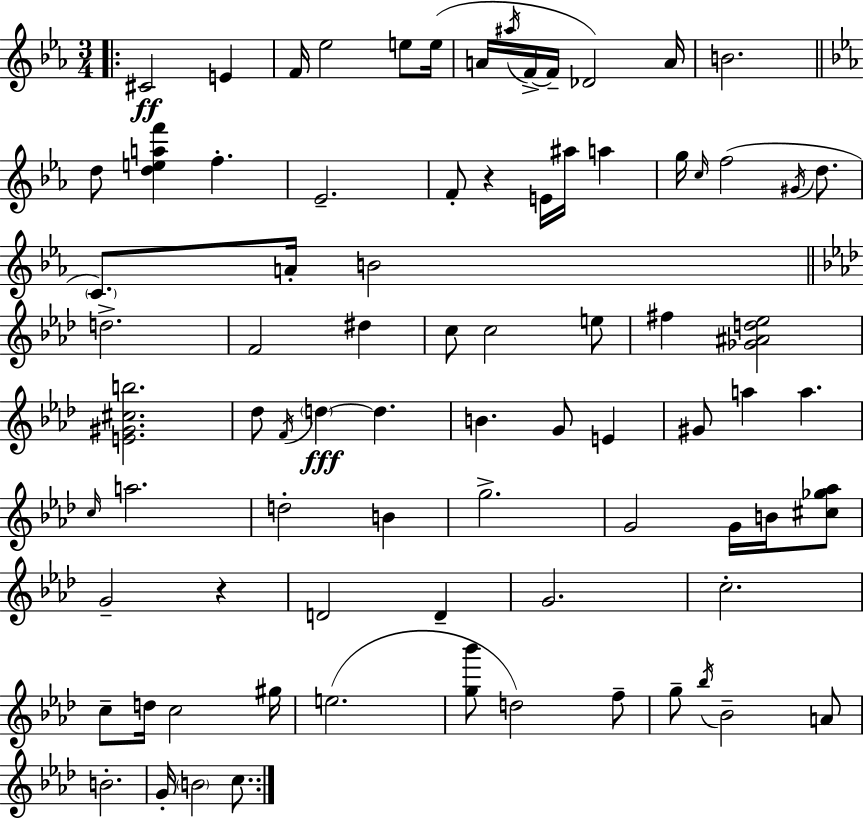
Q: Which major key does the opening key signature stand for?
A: Eb major